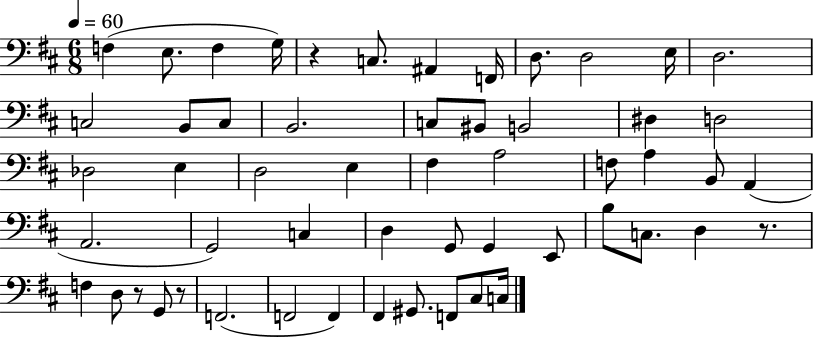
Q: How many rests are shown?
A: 4